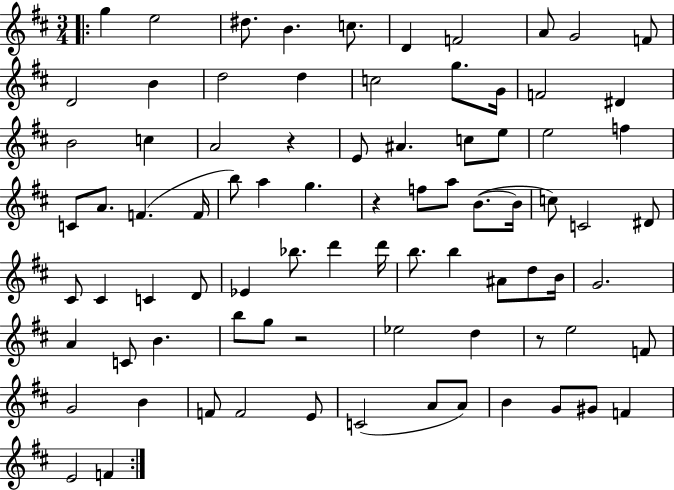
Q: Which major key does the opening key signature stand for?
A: D major